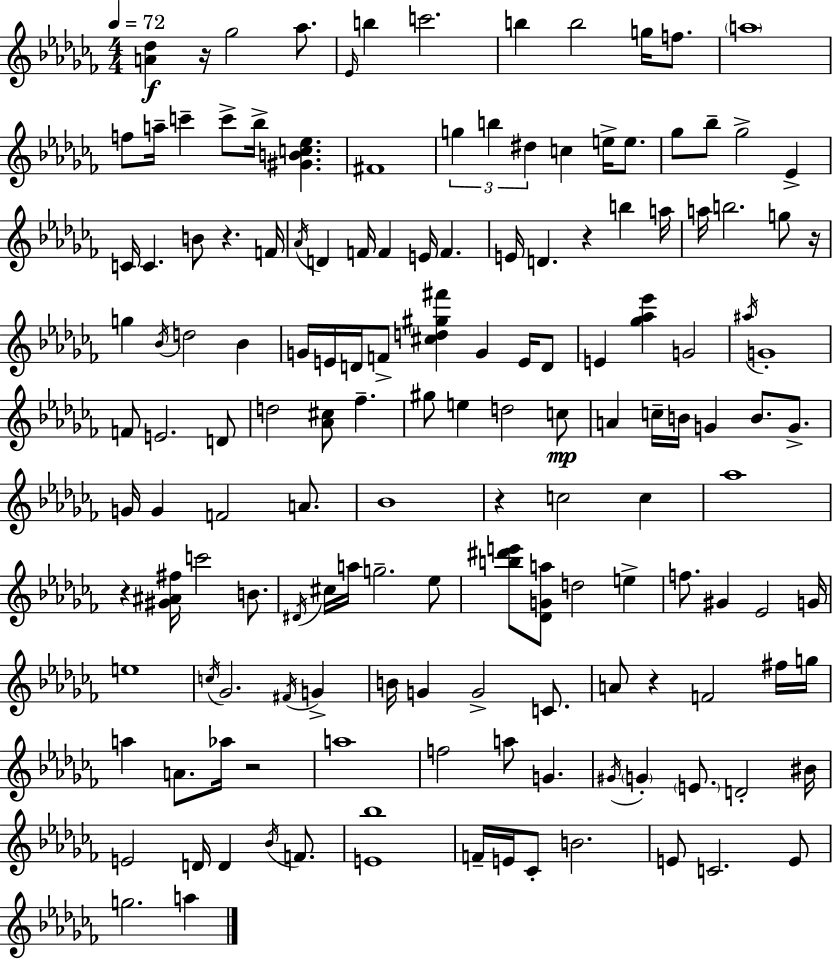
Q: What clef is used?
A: treble